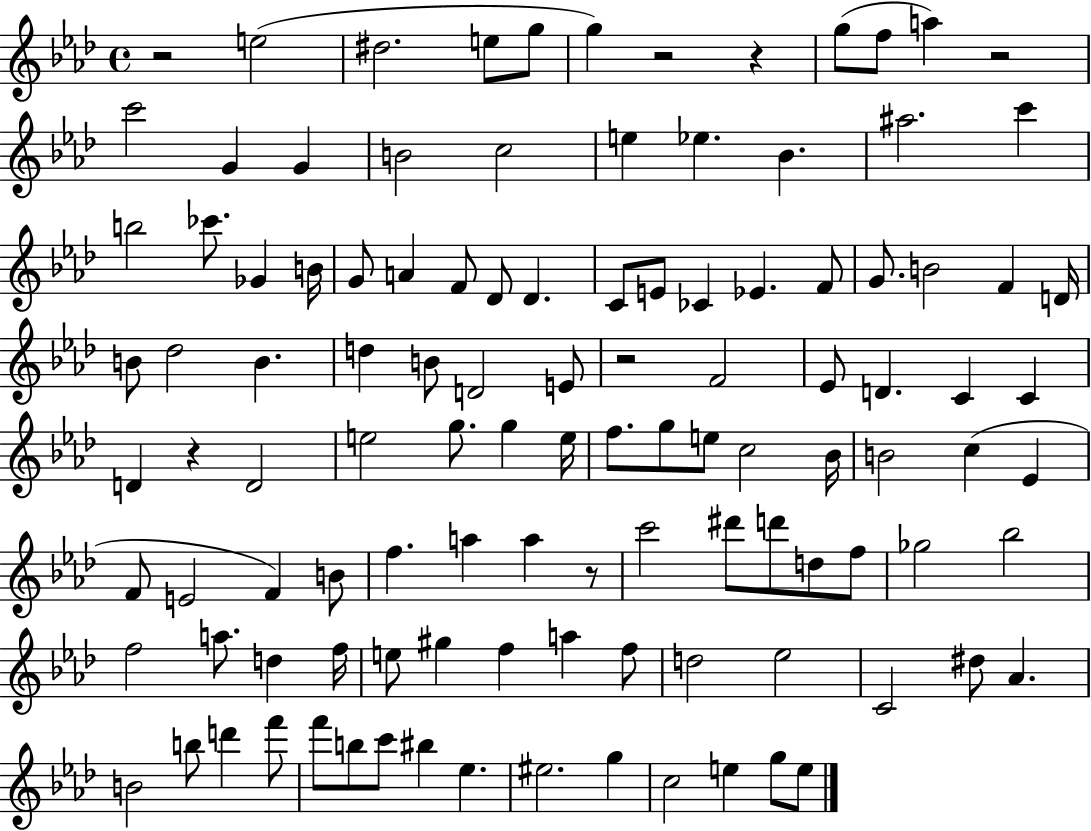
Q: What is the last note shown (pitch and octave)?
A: E5